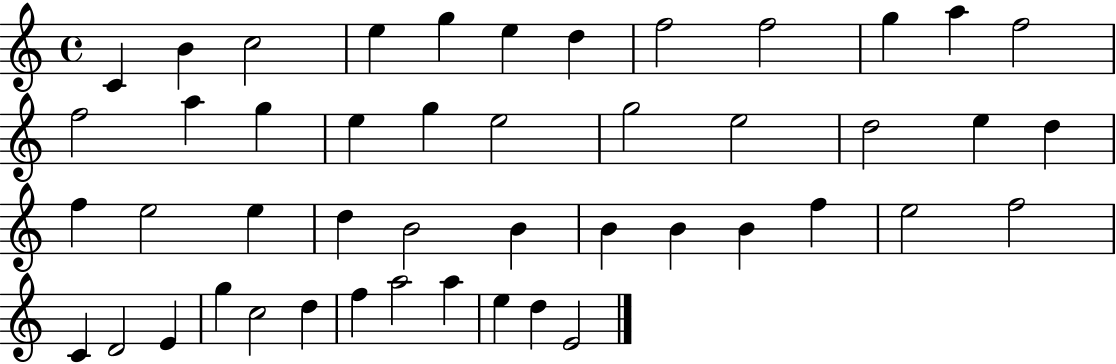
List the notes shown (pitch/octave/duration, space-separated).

C4/q B4/q C5/h E5/q G5/q E5/q D5/q F5/h F5/h G5/q A5/q F5/h F5/h A5/q G5/q E5/q G5/q E5/h G5/h E5/h D5/h E5/q D5/q F5/q E5/h E5/q D5/q B4/h B4/q B4/q B4/q B4/q F5/q E5/h F5/h C4/q D4/h E4/q G5/q C5/h D5/q F5/q A5/h A5/q E5/q D5/q E4/h